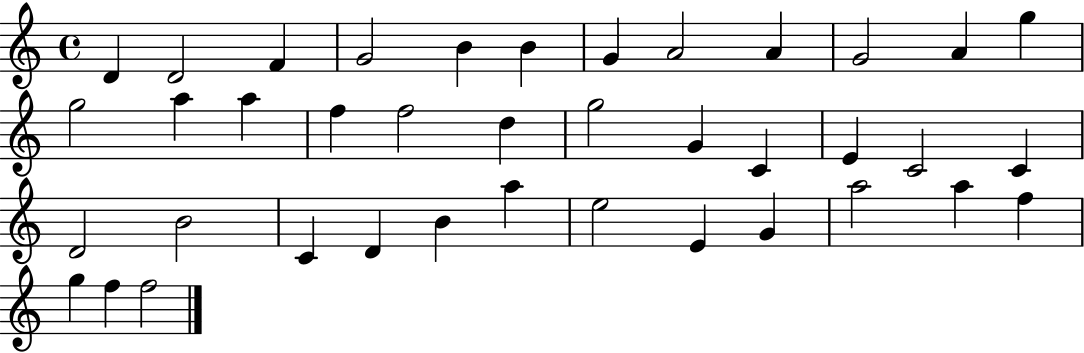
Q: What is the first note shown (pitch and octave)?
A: D4